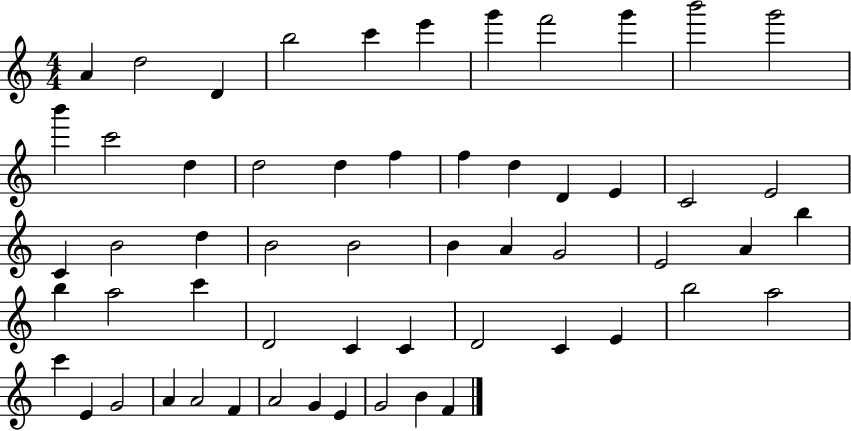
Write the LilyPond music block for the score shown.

{
  \clef treble
  \numericTimeSignature
  \time 4/4
  \key c \major
  a'4 d''2 d'4 | b''2 c'''4 e'''4 | g'''4 f'''2 g'''4 | b'''2 g'''2 | \break b'''4 c'''2 d''4 | d''2 d''4 f''4 | f''4 d''4 d'4 e'4 | c'2 e'2 | \break c'4 b'2 d''4 | b'2 b'2 | b'4 a'4 g'2 | e'2 a'4 b''4 | \break b''4 a''2 c'''4 | d'2 c'4 c'4 | d'2 c'4 e'4 | b''2 a''2 | \break c'''4 e'4 g'2 | a'4 a'2 f'4 | a'2 g'4 e'4 | g'2 b'4 f'4 | \break \bar "|."
}